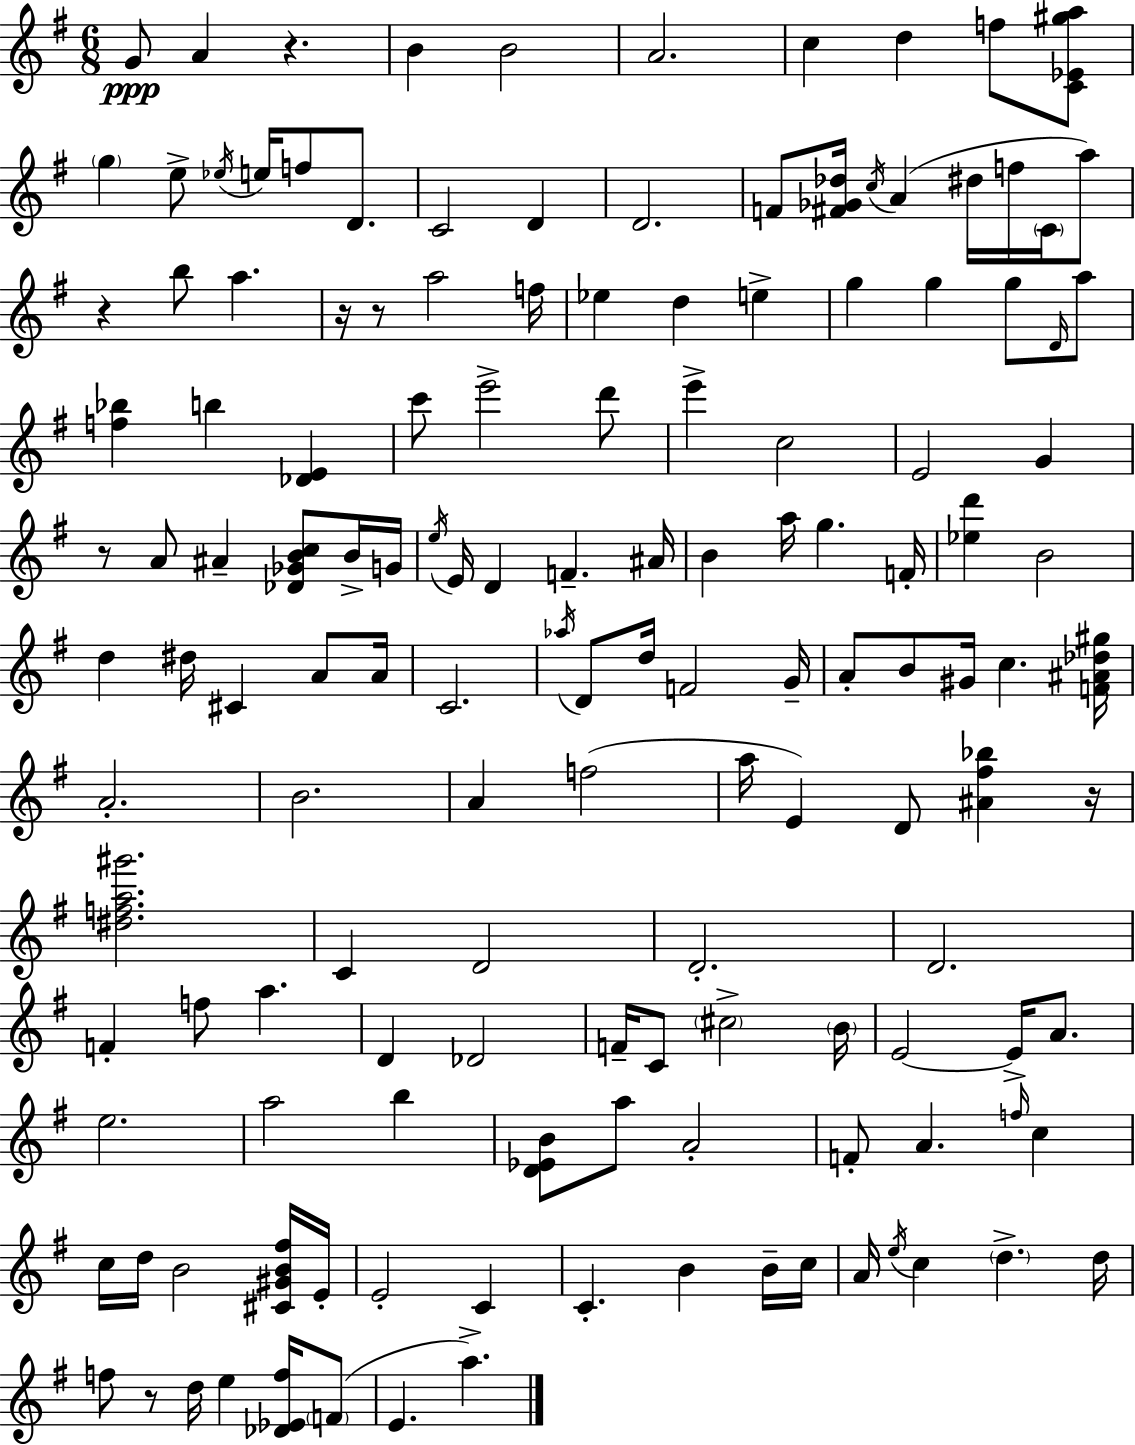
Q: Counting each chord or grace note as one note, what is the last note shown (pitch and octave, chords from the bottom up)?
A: A5